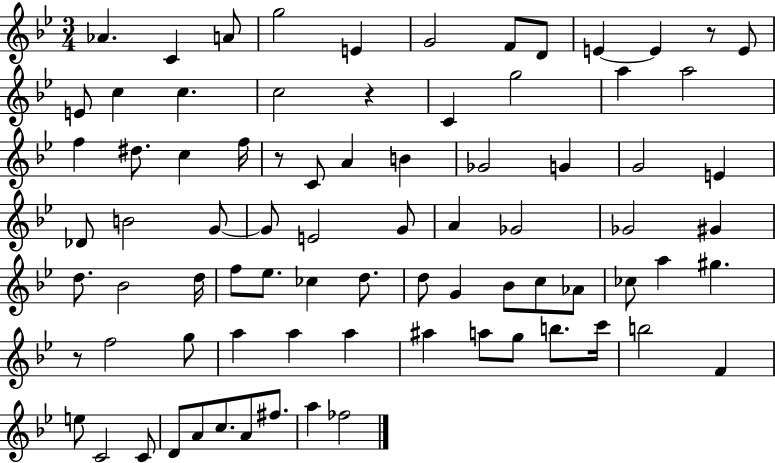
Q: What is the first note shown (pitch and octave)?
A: Ab4